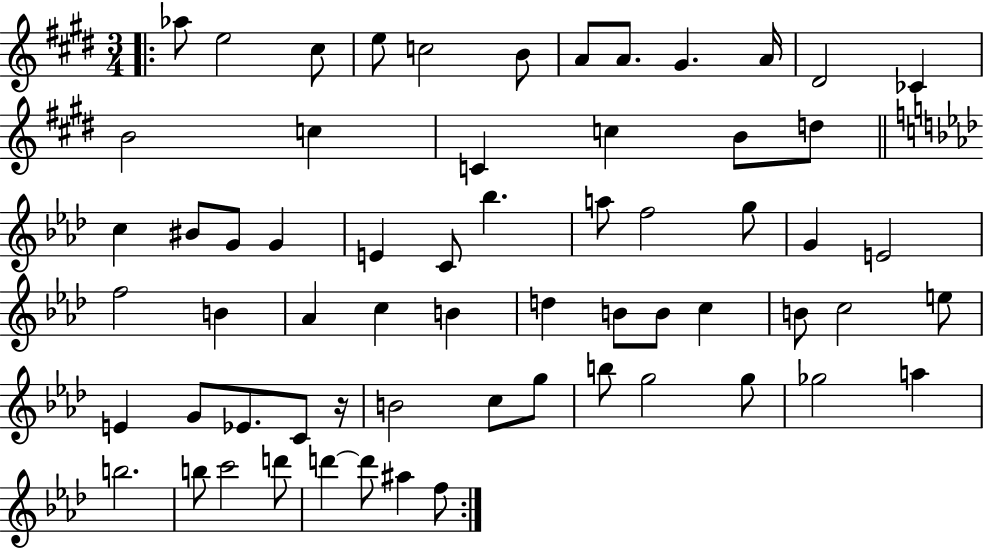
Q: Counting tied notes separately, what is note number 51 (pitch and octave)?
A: G5